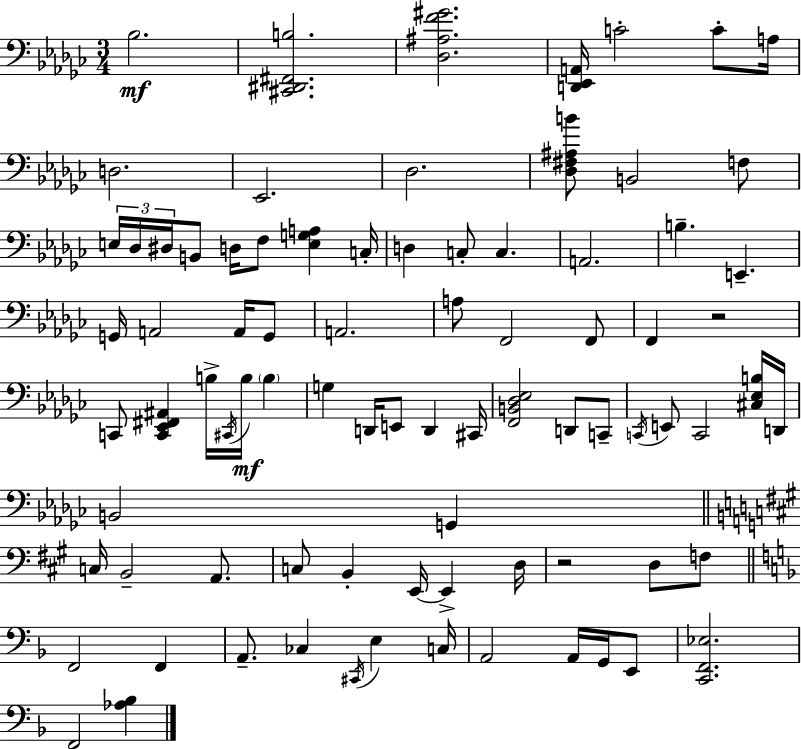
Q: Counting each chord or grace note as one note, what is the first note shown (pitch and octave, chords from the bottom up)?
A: Bb3